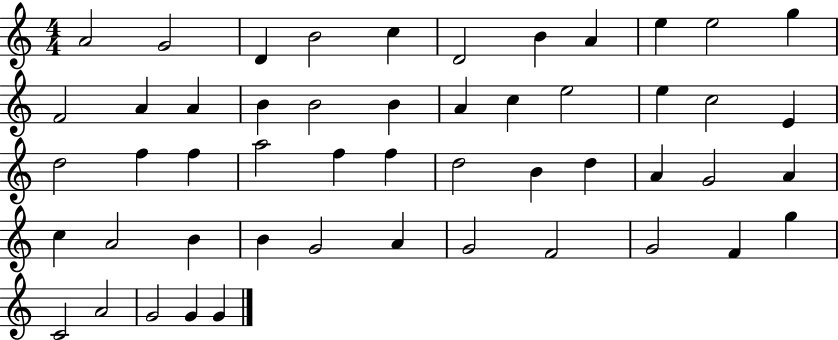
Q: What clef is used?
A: treble